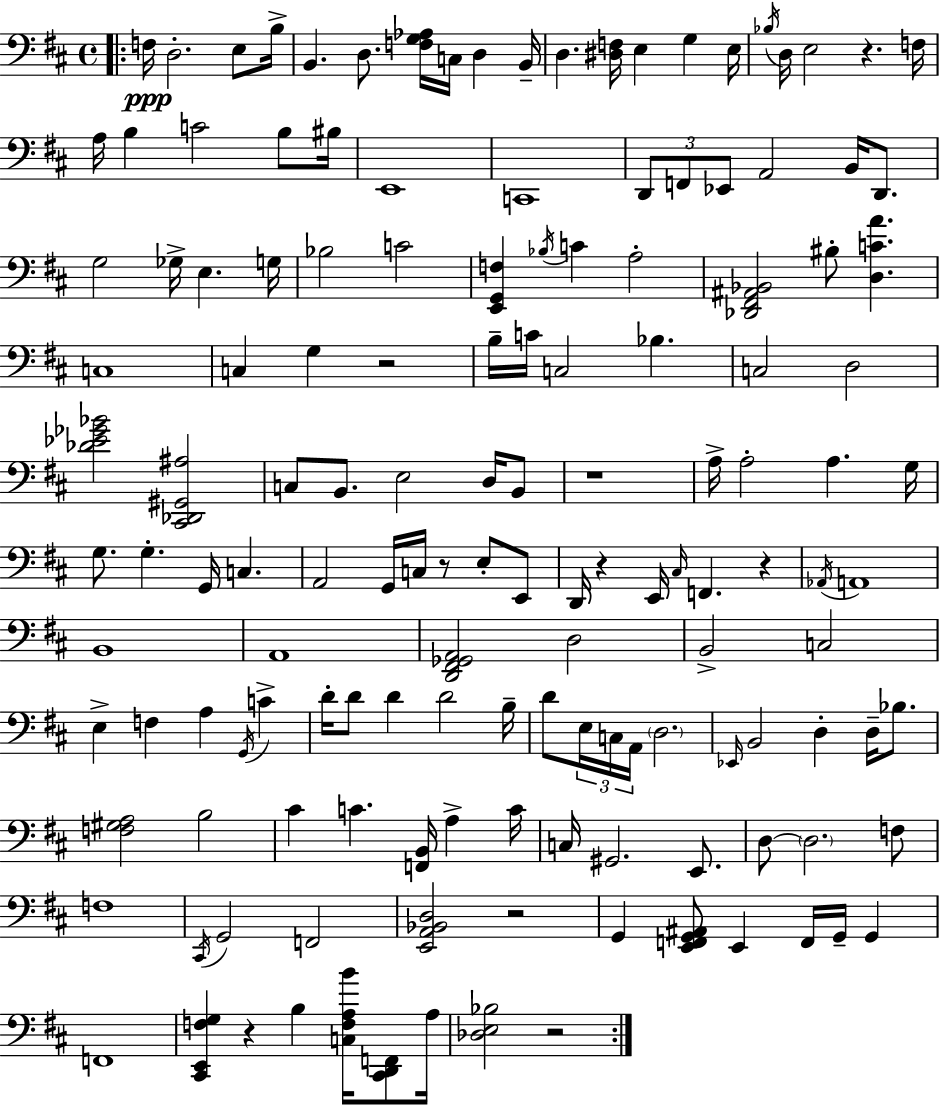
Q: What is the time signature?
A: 4/4